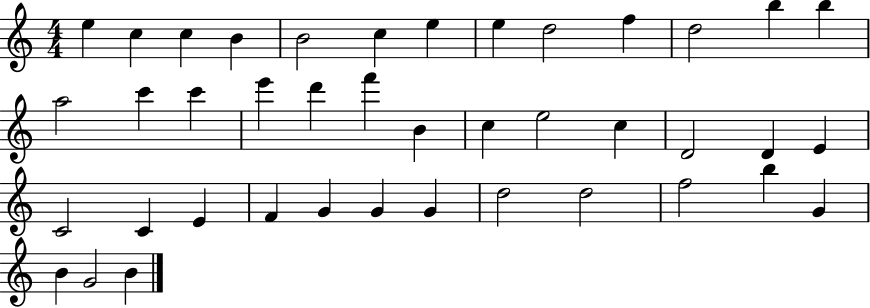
E5/q C5/q C5/q B4/q B4/h C5/q E5/q E5/q D5/h F5/q D5/h B5/q B5/q A5/h C6/q C6/q E6/q D6/q F6/q B4/q C5/q E5/h C5/q D4/h D4/q E4/q C4/h C4/q E4/q F4/q G4/q G4/q G4/q D5/h D5/h F5/h B5/q G4/q B4/q G4/h B4/q